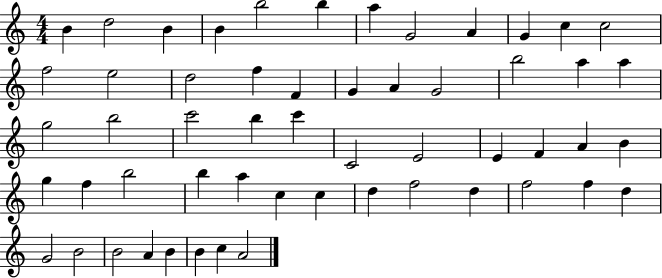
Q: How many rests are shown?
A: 0